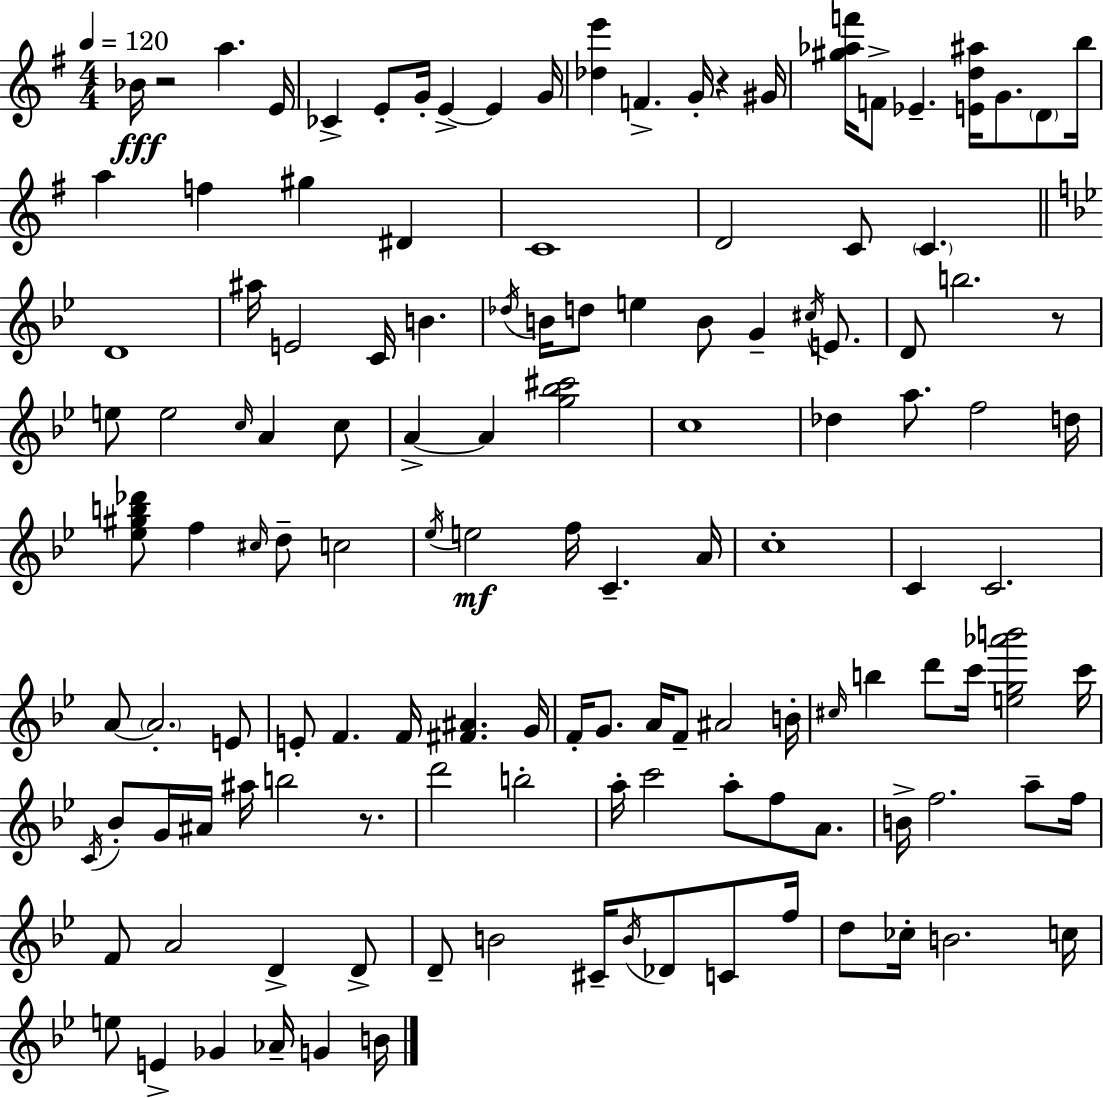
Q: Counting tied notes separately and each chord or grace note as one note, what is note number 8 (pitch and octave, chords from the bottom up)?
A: E4